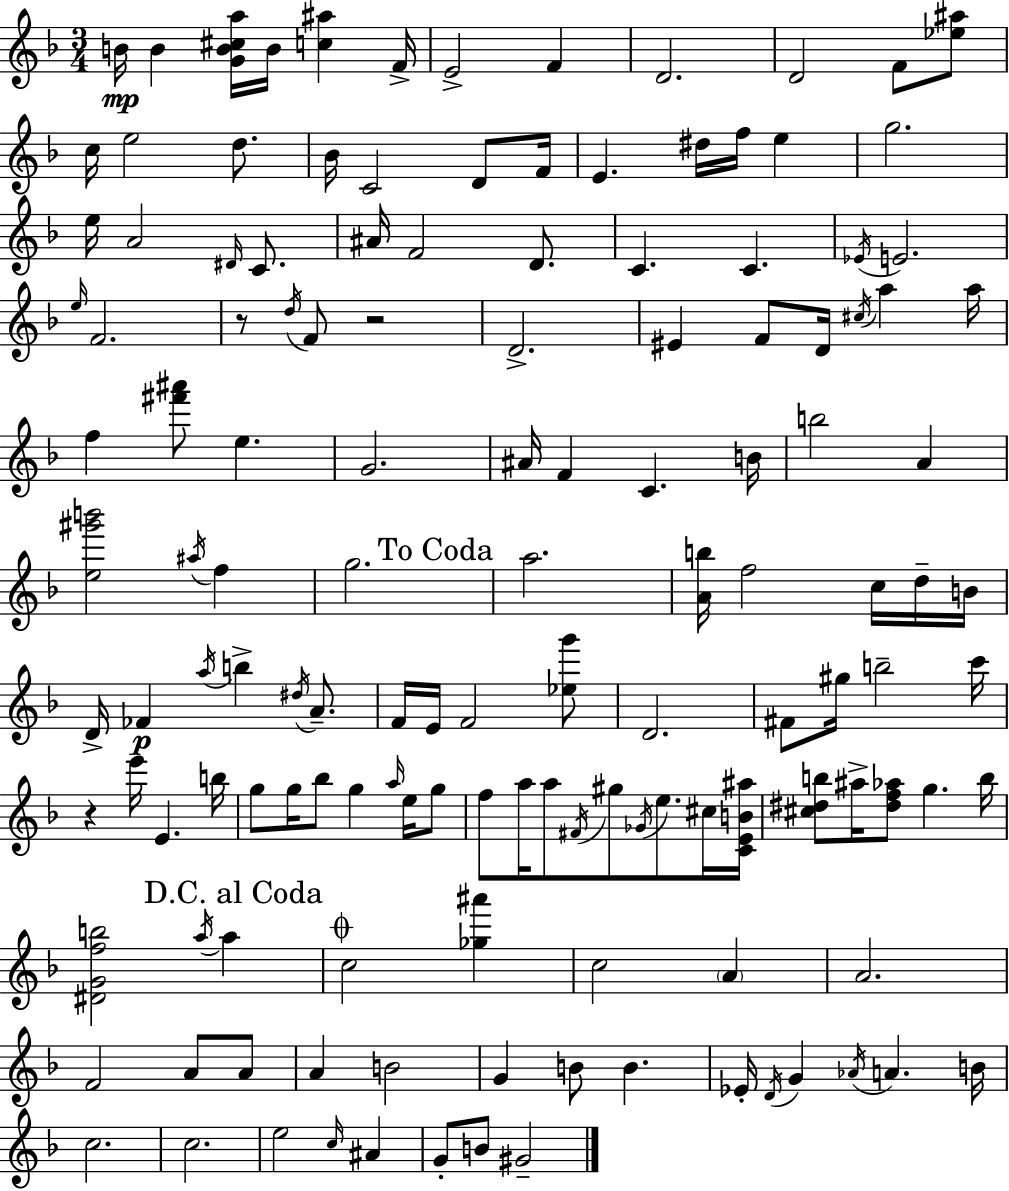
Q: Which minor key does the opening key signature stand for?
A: D minor